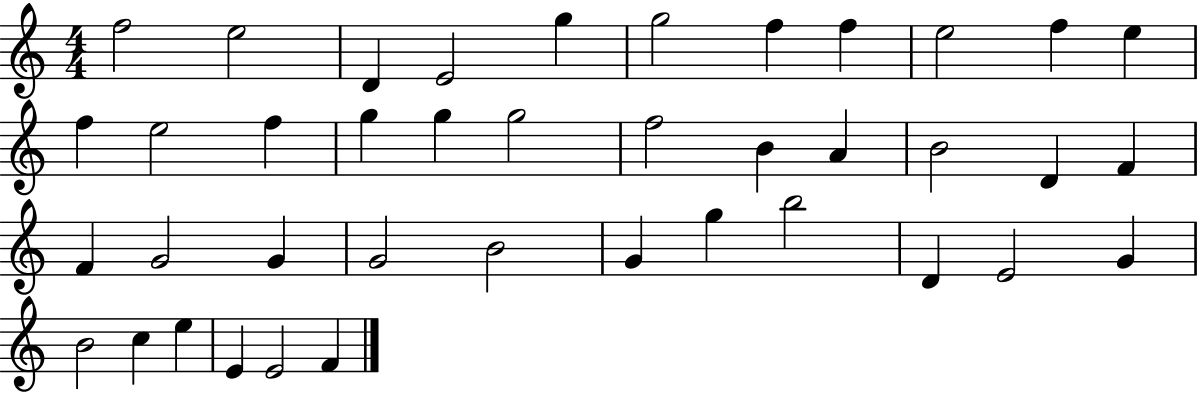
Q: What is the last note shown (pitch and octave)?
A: F4